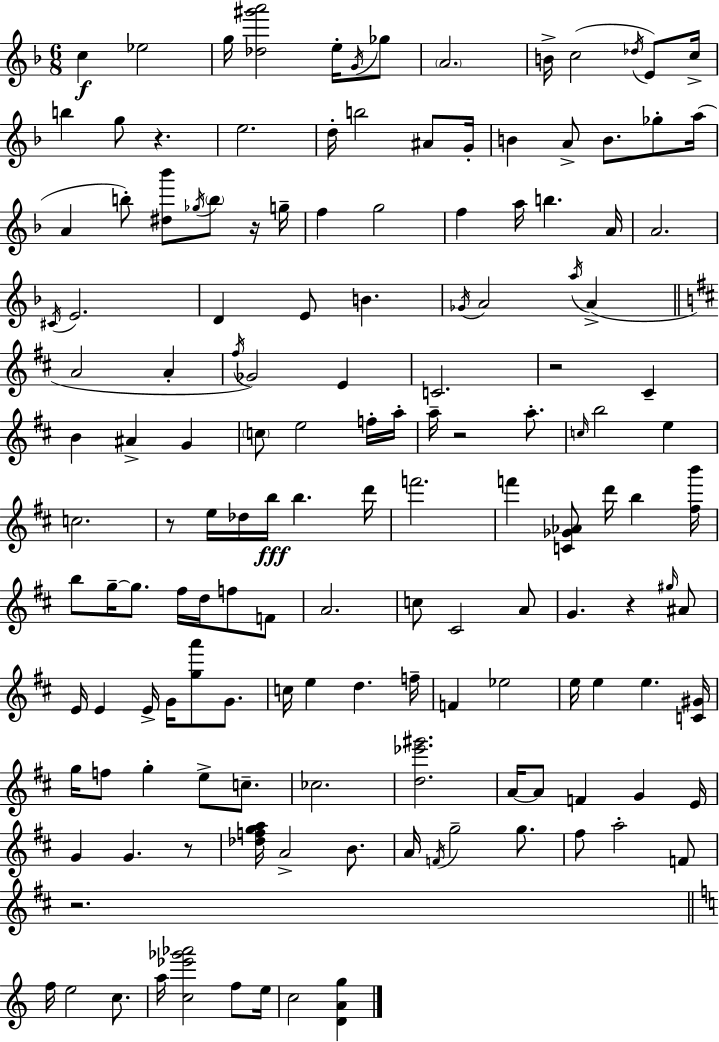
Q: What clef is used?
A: treble